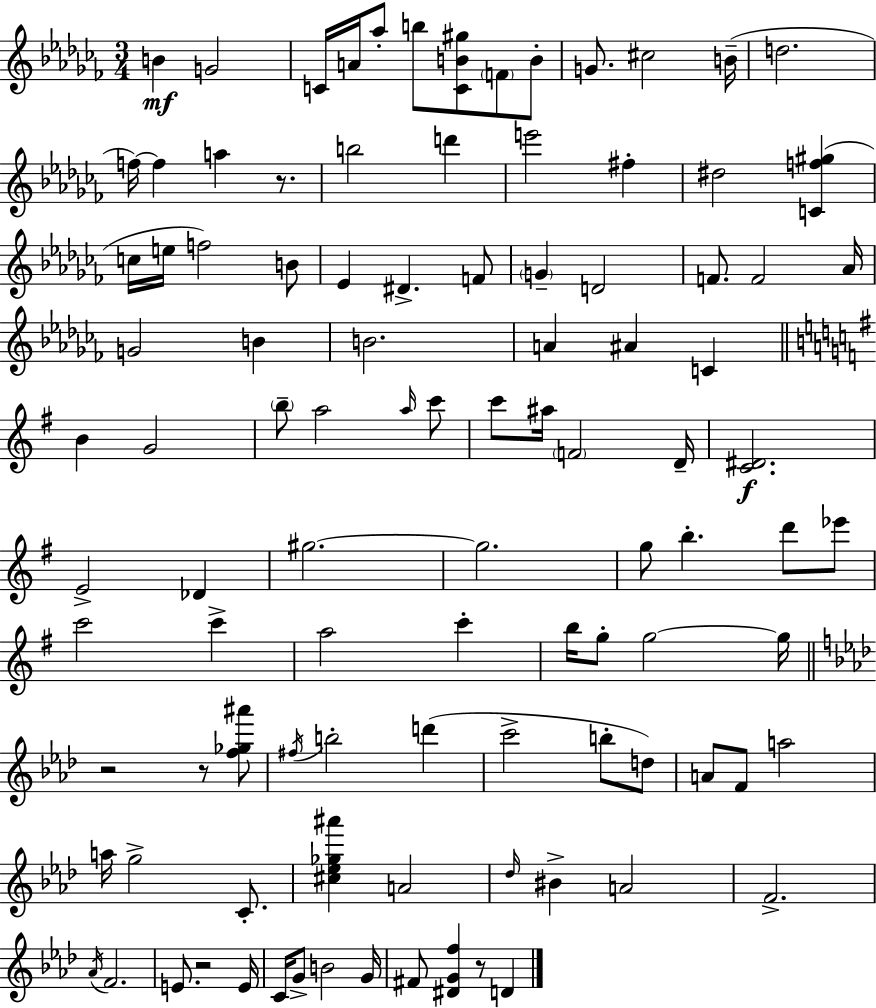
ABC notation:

X:1
T:
M:3/4
L:1/8
K:Abm
!mf!=B2 =G4 | =C/2 =A/2 ._a =b [=C=B^g] =F .=B | =G3/2 ^c4 (!tenuto!=B/2 | =d6 |
=f/2-) =f2 =a2 z3/2 | =b4 =d'2 | =e'4 .^f2 | ^d4 ([=C=f^g]2 |
=c/2 =e/2 =f4) =B | E2 !accent!^D3 =F | !tenuto!=G2 =D4 | =F3/2 =F4 A/2 |
=G4 =B2 | =B6 | =A2 ^A2 =C2 ||
K:G
B2 G4 | !tenuto!b a4 {a/2} c' | c' ^a/2 =F4 !tenuto!D/2 | !f![C^D]6 |
!accent!E4 _D2 | ^g6- | ^g6 | g .b3 d' _e' |
c'4 !accent!c'2 | a4 .c'2 | b/2 .g g4- g/2 ||
K:Ab
z4 z [f_g^a'] | {/^f/2} .=b4 (=d'2 | !accent!c'4 .=b =d) | =A F =a4 |
=a/2 !accent!g4 .C3/2 | [^ce_g^a']2 =A4 | {d/2} !accent!^B2 =A4 | !accent!F6 |
{/A/2} F6 | =E3/2 z4 =E/2 | C/2 !accent!G =B4 G/2 | ^F [^DG=f]2 z =D2 |]